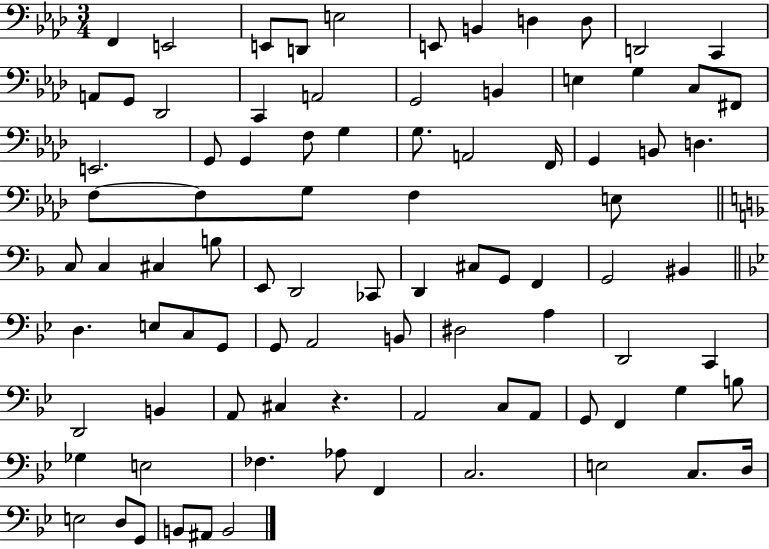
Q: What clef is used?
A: bass